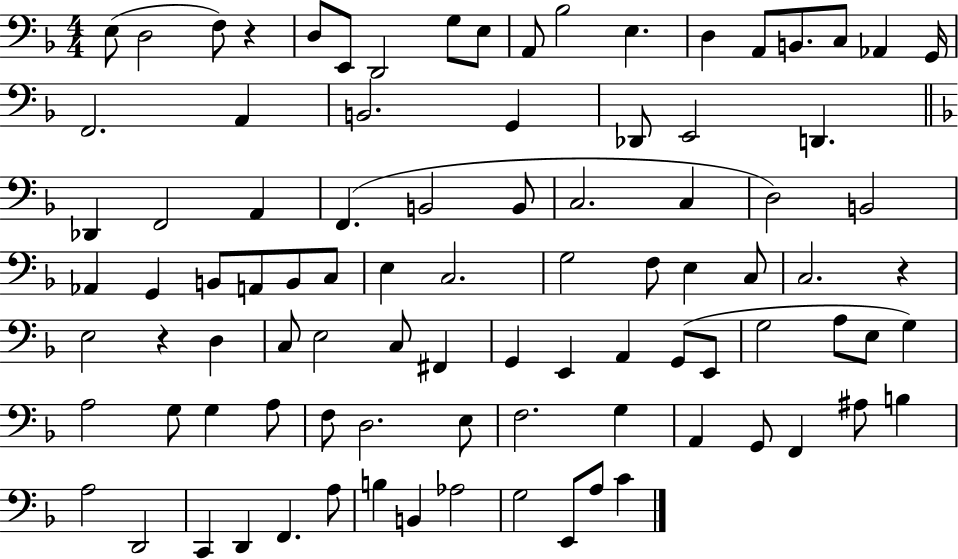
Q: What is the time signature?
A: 4/4